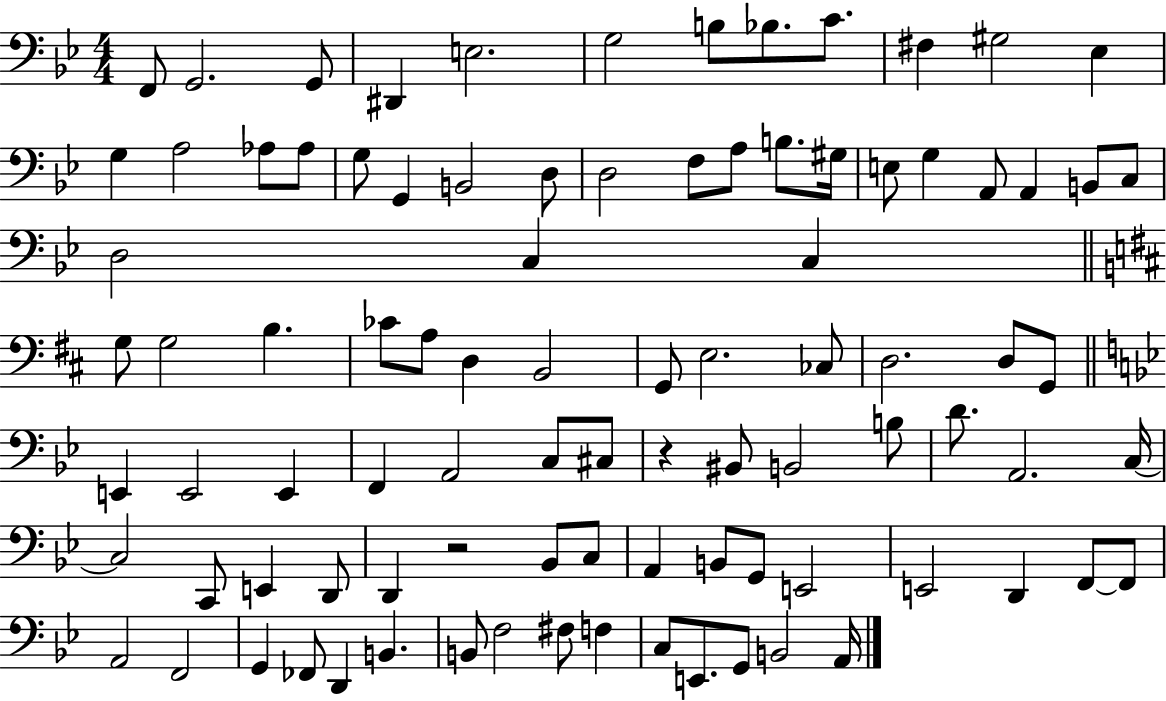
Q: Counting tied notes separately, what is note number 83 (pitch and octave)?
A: F3